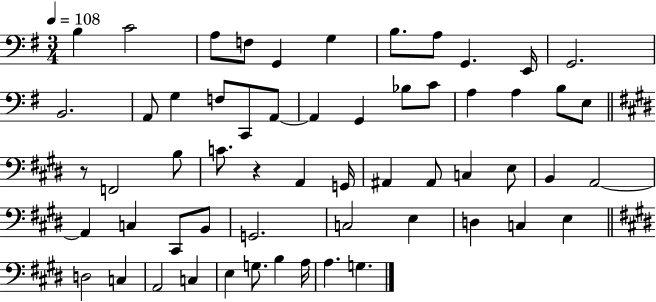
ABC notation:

X:1
T:
M:3/4
L:1/8
Q:1/4=108
K:G clef=bass
B,2 C4 | A, =F, G,,2 G,2 | B,3/2 A, G,,3 E,,/2 | G,,6 |
B,,6 | A,, G,2 =F, C,, A,,- | A,,2 G,,2 _B, C | A,2 A,2 B, E, ||
K:E clef=bass
z =F,,4 B, | =C3/2 z2 A,,2 =G,,/2 | ^A,,2 ^A,, =C,2 E, | B,,2 A,,4- |
A,,2 =C,2 ^C,, B,, | =G,,6 | =C,4 E,2 | =D,2 =C,2 E,2 ||
K:E clef=bass
=D,4 =C,2 | A,,4 =C,2 | E,2 =G,3/2 B,2 A,/2 | A,3 =G,3 |]